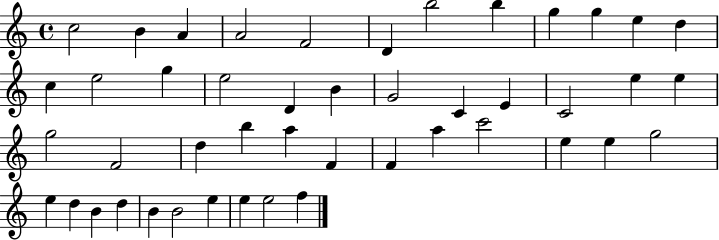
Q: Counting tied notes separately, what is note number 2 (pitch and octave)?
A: B4